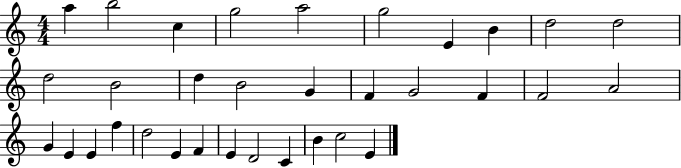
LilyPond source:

{
  \clef treble
  \numericTimeSignature
  \time 4/4
  \key c \major
  a''4 b''2 c''4 | g''2 a''2 | g''2 e'4 b'4 | d''2 d''2 | \break d''2 b'2 | d''4 b'2 g'4 | f'4 g'2 f'4 | f'2 a'2 | \break g'4 e'4 e'4 f''4 | d''2 e'4 f'4 | e'4 d'2 c'4 | b'4 c''2 e'4 | \break \bar "|."
}